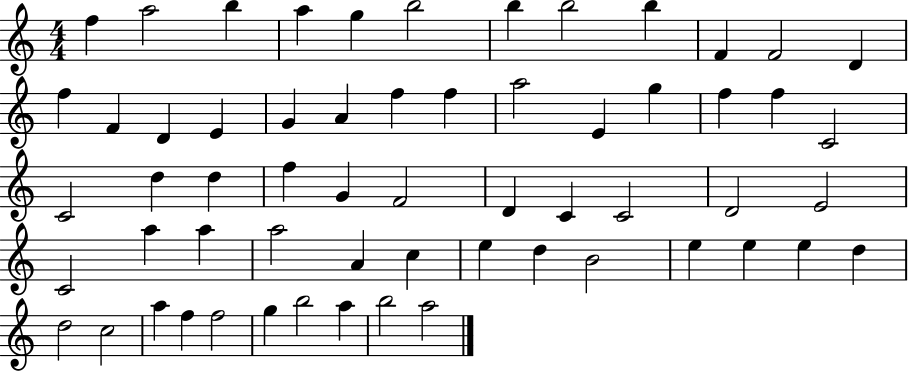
F5/q A5/h B5/q A5/q G5/q B5/h B5/q B5/h B5/q F4/q F4/h D4/q F5/q F4/q D4/q E4/q G4/q A4/q F5/q F5/q A5/h E4/q G5/q F5/q F5/q C4/h C4/h D5/q D5/q F5/q G4/q F4/h D4/q C4/q C4/h D4/h E4/h C4/h A5/q A5/q A5/h A4/q C5/q E5/q D5/q B4/h E5/q E5/q E5/q D5/q D5/h C5/h A5/q F5/q F5/h G5/q B5/h A5/q B5/h A5/h